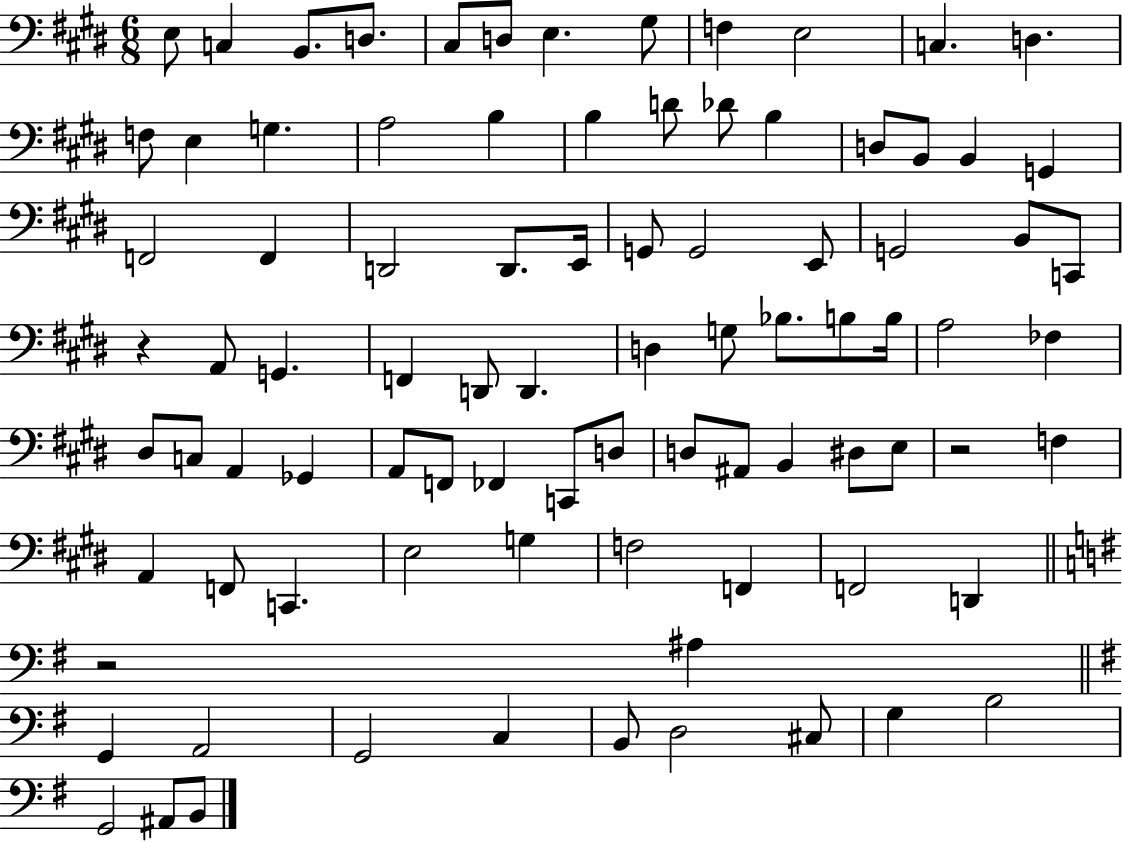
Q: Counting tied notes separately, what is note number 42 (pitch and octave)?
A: D3